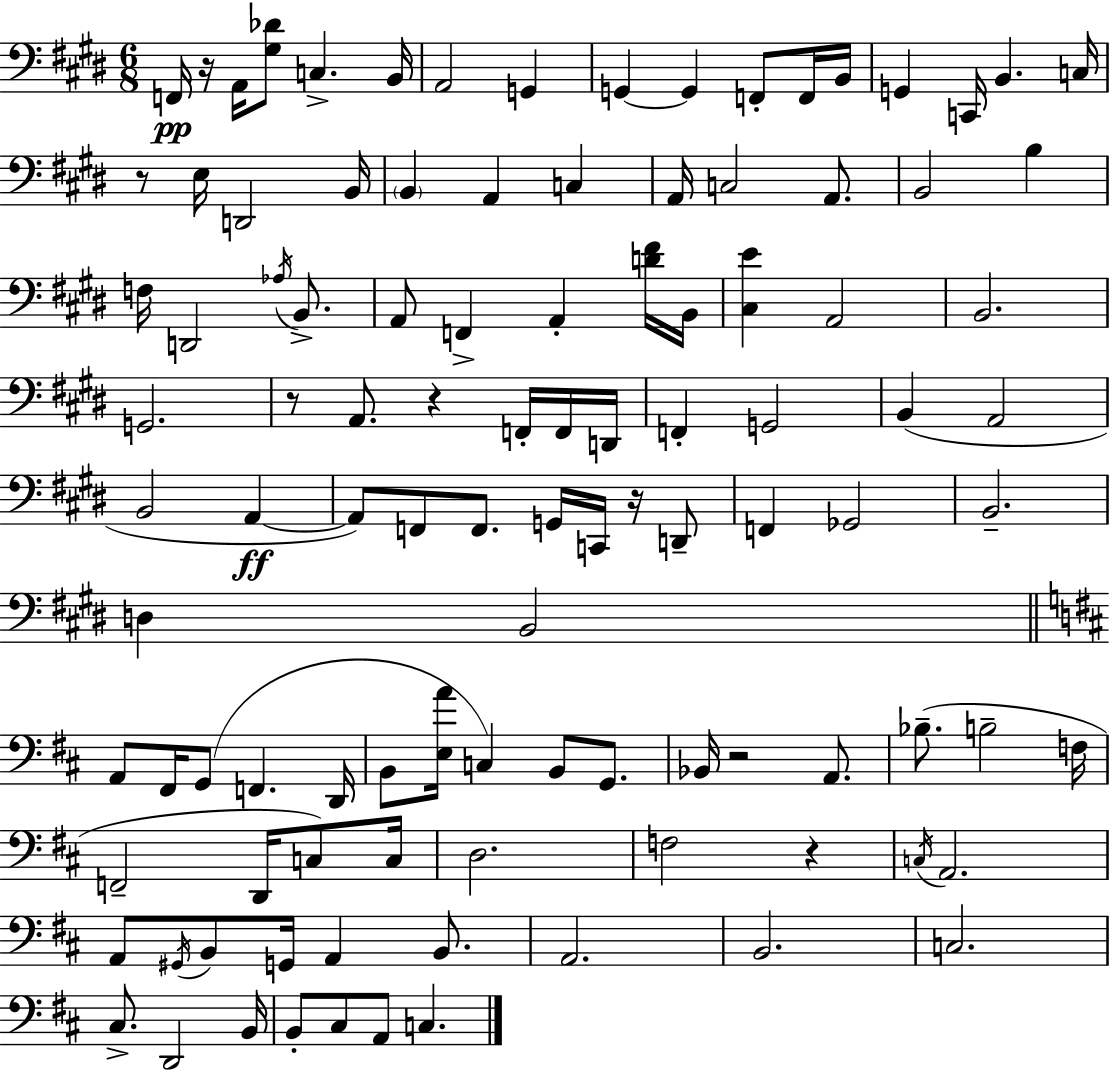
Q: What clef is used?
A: bass